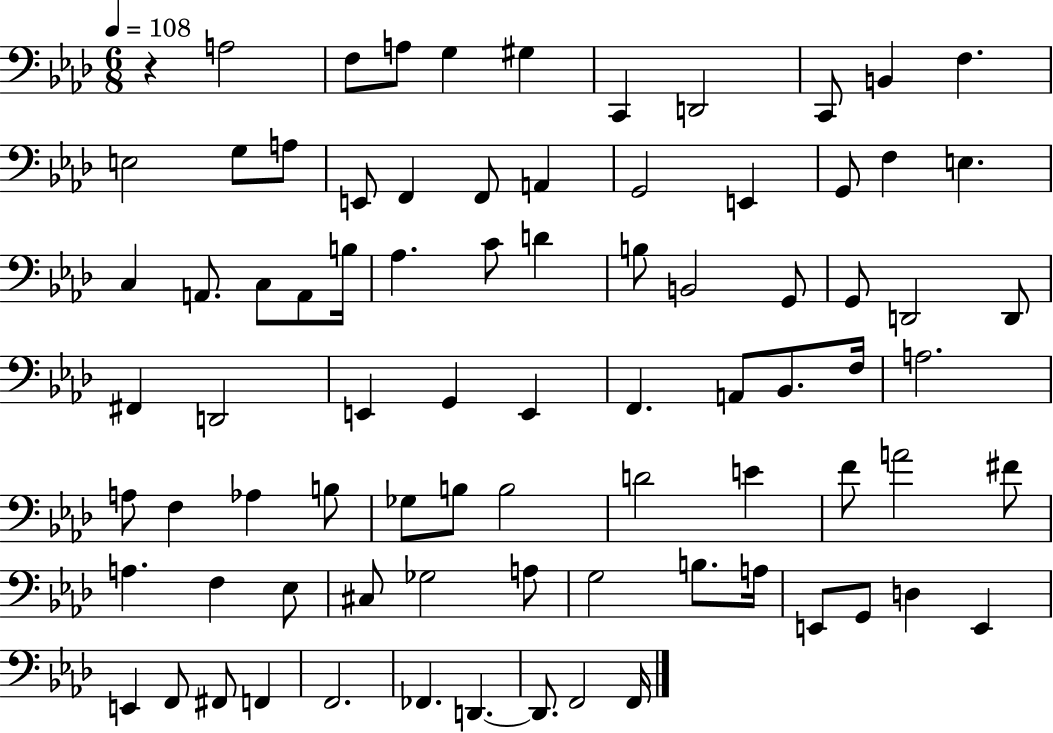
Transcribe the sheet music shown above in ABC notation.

X:1
T:
M:6/8
L:1/8
Q:1/4=108
K:Ab clef=bass
z2 =A,4 | F, =A, G,2 ^G,2 | C,,2 =D,,4 | C,, =B,,2 F,3 |
=E,4 G, =A, | =E,, F,,2 F,, =A,,2 | G,,4 =E,,2 | G,, F,2 =E,3 |
C,2 =A,,3/2 C, =A,, =B,/2 | A,3 C =D2 | =B, =B,,4 G,, | G,, =D,,4 =D,, |
^F,,2 =D,,4 | =E,,2 G,,2 =E,,2 | F,,3 =A,, B,,3/2 F,/2 | =A,6 |
=A, F,2 _A,2 =B, | _G, =B, =B,4 | =D4 =E2 | F =A4 ^F |
=A,3 F,2 E, | ^C, _G,4 =A, | G,4 =B,3/2 =A,/2 | =E,, G,, =D,2 =E,,2 |
=E,,2 F,, ^F,, =F,,2 | F,,6 | _F,,3 =D,,3- | =D,,3/2 F,,4 F,,/2 |]